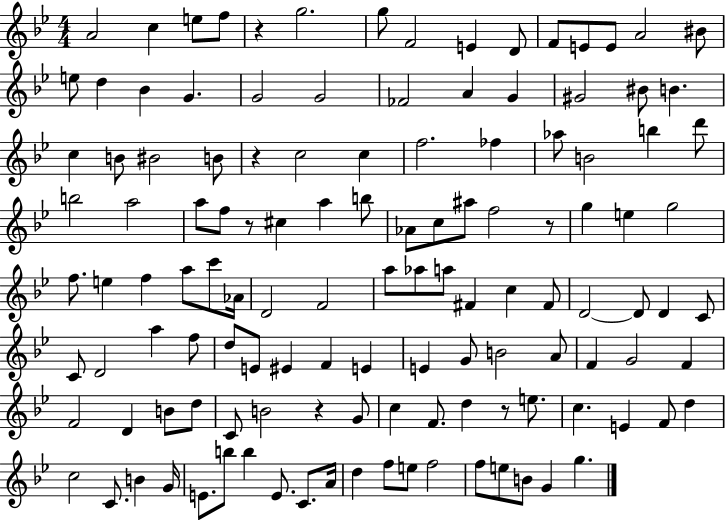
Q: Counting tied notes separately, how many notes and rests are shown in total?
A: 126